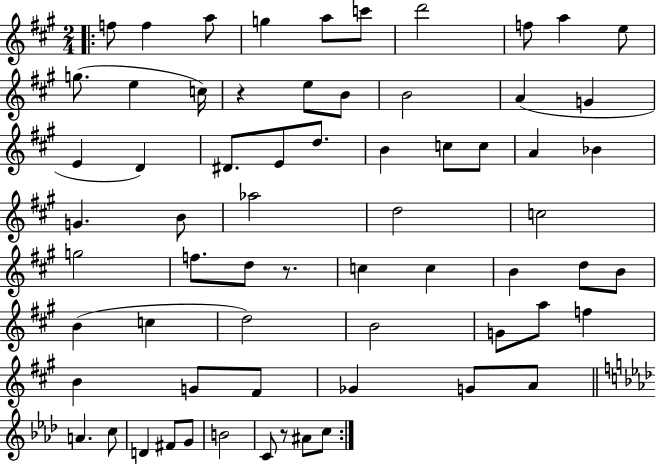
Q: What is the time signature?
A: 2/4